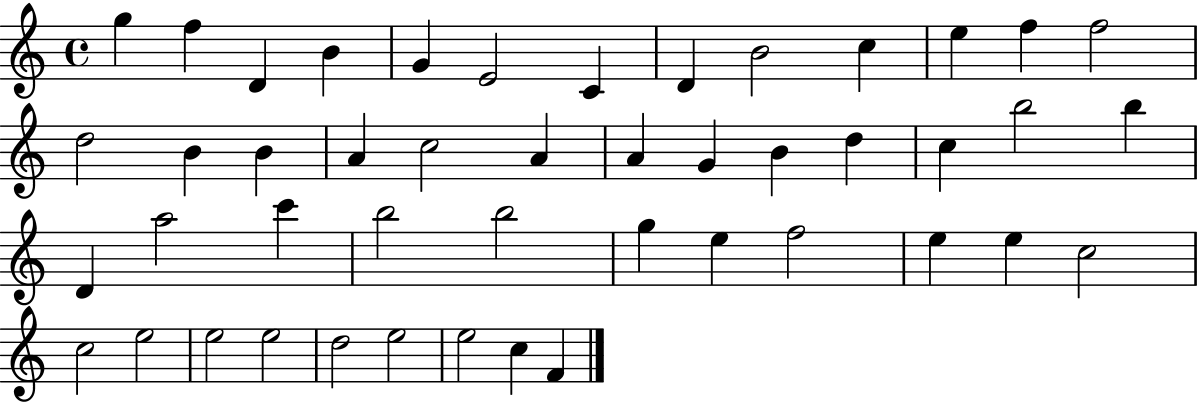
X:1
T:
M:C
L:1/8
K:C
g2 f2 D2 B2 | G2 E4 C2 | D2 B4 c2 | e2 f2 f4 |
d4 B2 B2 | A2 c4 A2 | A2 G2 B2 d2 | c2 b4 b2 |
D2 a4 c'2 | b4 b4 | g2 e2 f4 | e2 e2 c4 |
c4 e4 | e4 e4 | d4 e4 | e4 c2 F2 |]